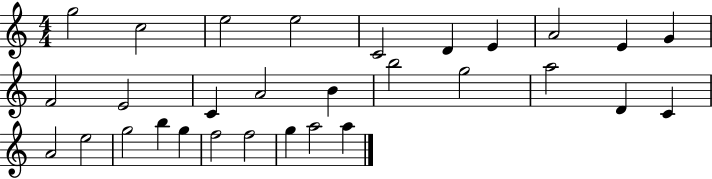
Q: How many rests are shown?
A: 0